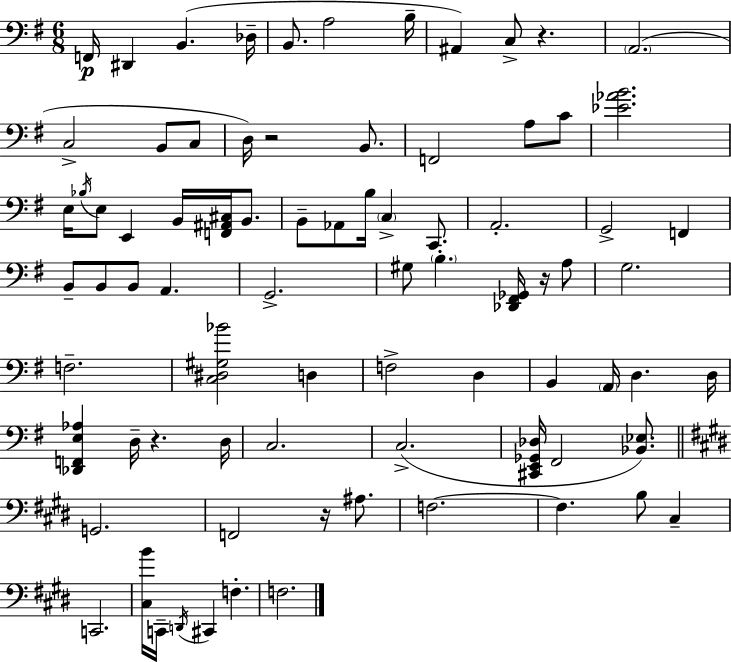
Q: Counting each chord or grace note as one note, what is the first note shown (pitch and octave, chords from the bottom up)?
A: F2